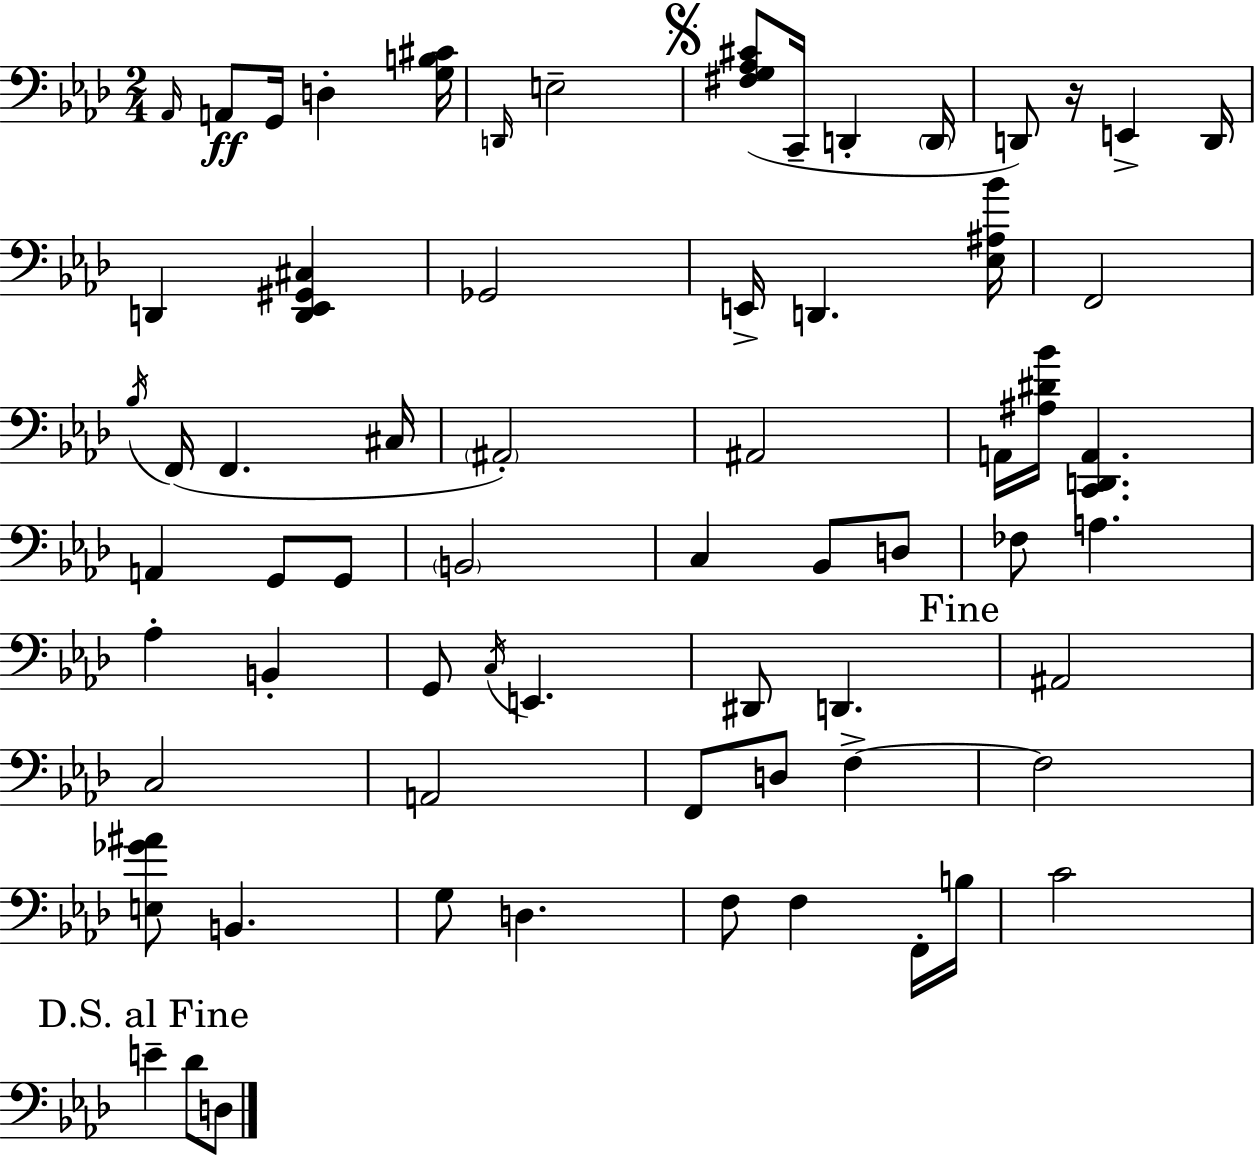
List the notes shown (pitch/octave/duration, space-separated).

{Ab2/s} A2/e G2/s D3/q [G3,B3,C#4]/s {D2/s} E3/h [F#3,G3,Ab3,C#4]/e C2/s D2/q D2/s D2/e R/s E2/q D2/s D2/q [D2,Eb2,G#2,C#3]/q Gb2/h E2/s D2/q. [Eb3,A#3,Bb4]/s F2/h {Bb3/s} F2/s F2/q. C#3/s A#2/h A#2/h A2/s [A#3,D#4,Bb4]/s [C2,D2,A2]/q. A2/q G2/e G2/e B2/h C3/q Bb2/e D3/e Fb3/e A3/q. Ab3/q B2/q G2/e {C3/s} E2/q. D#2/e D2/q. A#2/h C3/h A2/h F2/e D3/e F3/q F3/h [E3,Gb4,A#4]/e B2/q. G3/e D3/q. F3/e F3/q F2/s B3/s C4/h E4/q Db4/e D3/e